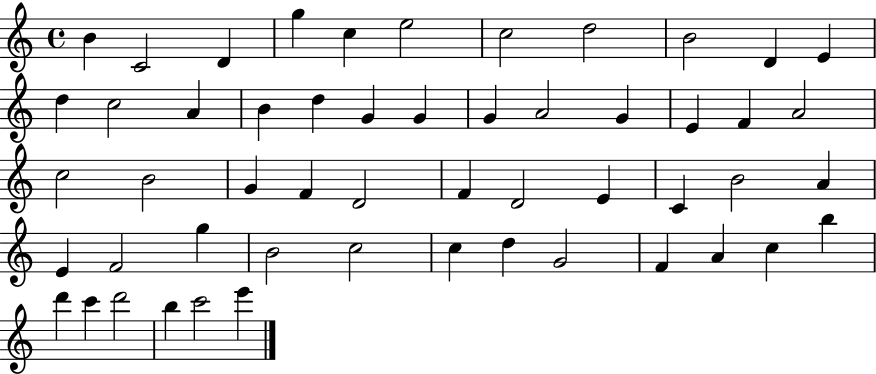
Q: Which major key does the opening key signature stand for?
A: C major